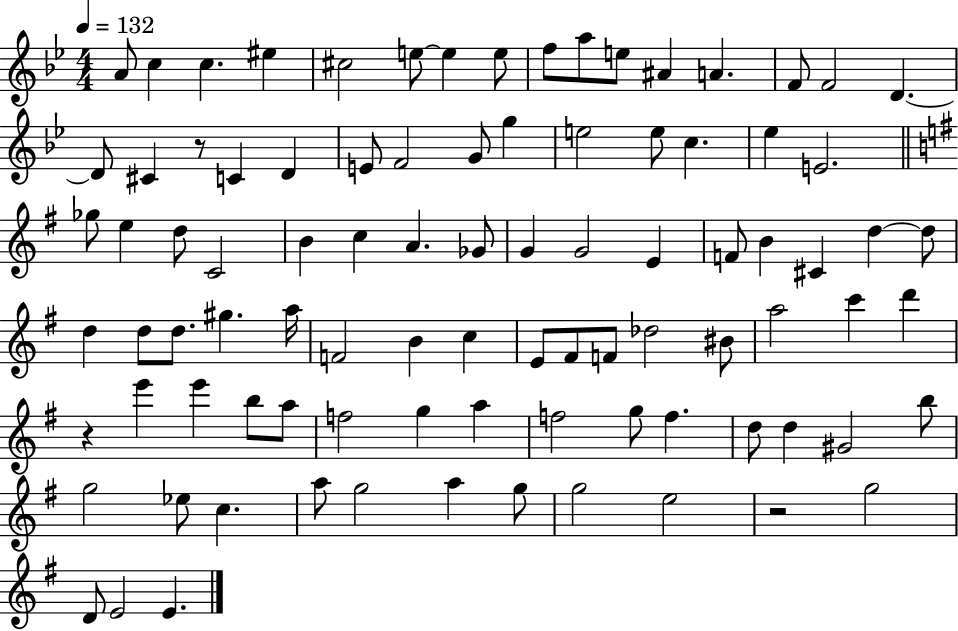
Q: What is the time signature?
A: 4/4